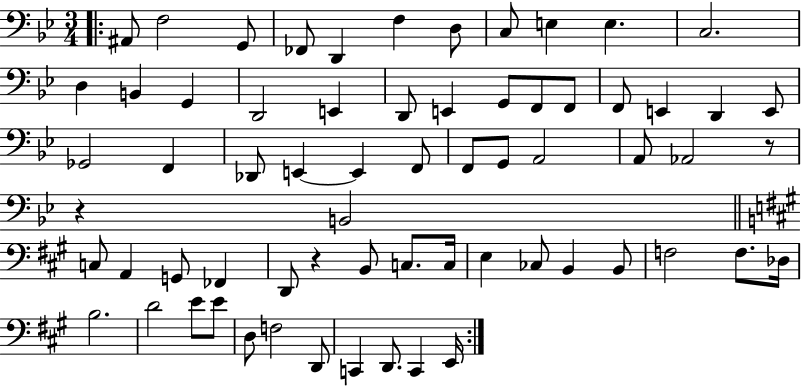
{
  \clef bass
  \numericTimeSignature
  \time 3/4
  \key bes \major
  \repeat volta 2 { \bar ".|:" ais,8 f2 g,8 | fes,8 d,4 f4 d8 | c8 e4 e4. | c2. | \break d4 b,4 g,4 | d,2 e,4 | d,8 e,4 g,8 f,8 f,8 | f,8 e,4 d,4 e,8 | \break ges,2 f,4 | des,8 e,4~ e,4 f,8 | f,8 g,8 a,2 | a,8 aes,2 r8 | \break r4 b,2 | \bar "||" \break \key a \major c8 a,4 g,8 fes,4 | d,8 r4 b,8 c8. c16 | e4 ces8 b,4 b,8 | f2 f8. des16 | \break b2. | d'2 e'8 e'8 | d8 f2 d,8 | c,4 d,8. c,4 e,16 | \break }
}